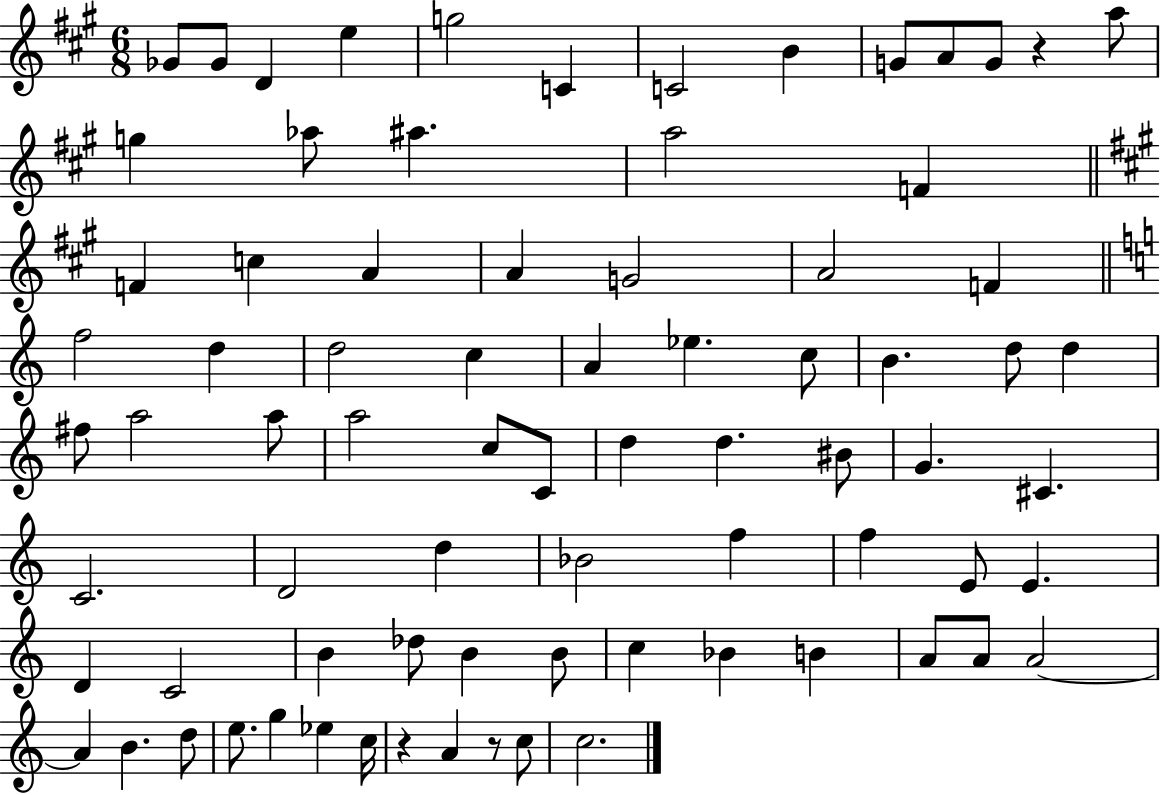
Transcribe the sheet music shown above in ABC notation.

X:1
T:
M:6/8
L:1/8
K:A
_G _G D2 e2 | =g4 =C2 | =C4 B2 | =G A =G z2 a |
=g2 _a ^a3 | a4 =F2 ||
K:A
=F2 =c2 A2 | A2 =G4 | A4 =F2 ||
K:C
f4 d2 | d4 c2 | A2 _e3 c | B3 d d2 |
^f a4 a | a4 c C | d2 d3 ^B | G3 ^C3 |
C6 | D4 d2 | _B4 f2 | f2 E E3 |
D2 C4 | B2 _d B2 B | c2 _B2 =B2 | A A A4- |
A2 B3 d | e3/2 g2 _e2 c/2 | z2 A2 z c | c6 |]